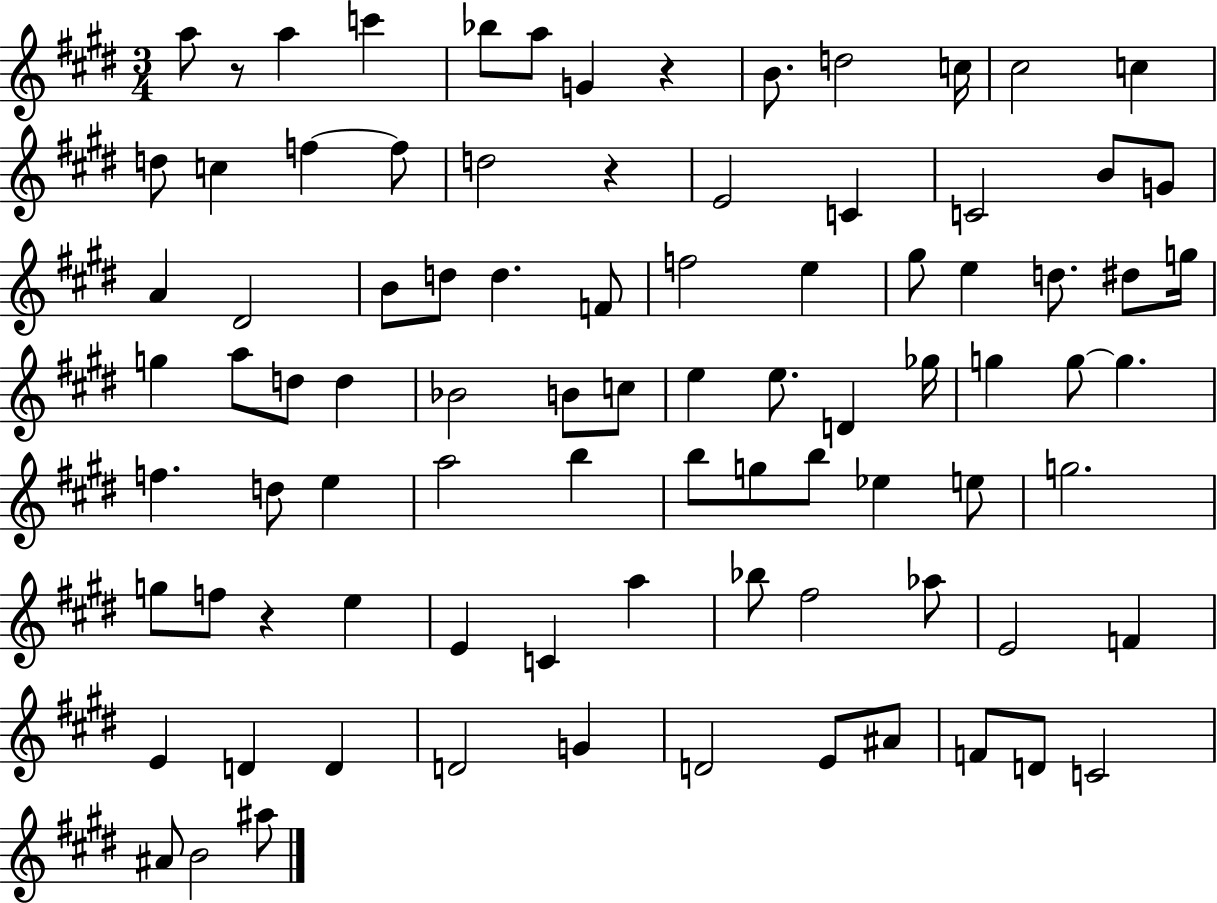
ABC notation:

X:1
T:
M:3/4
L:1/8
K:E
a z a2 =c'2 | _b a =G2 z2 | B3/2 =d4 =c/2 | c4 =c2 |
=d =c2 =f2- =f | =d4 z2 | E4 =C2 | =C4 B =G |
A2 D4 | B =d =d3 =F | =f4 e2 | g e2 =d3/2 ^d =g/2 |
=g2 a =d =d2 | _B4 =B =c | e2 e3/2 =D2 _g/2 | =g2 =g- =g3 |
=f3 =d e2 | a4 b2 | b =g b _e2 =e | =g6 |
=g =f z2 e2 | E2 =C2 a2 | _b f4 _a | E4 =F2 |
E2 =D2 =D2 | =D4 =G2 | =D4 E ^A | =F =D =C4 |
^A B4 ^a |]